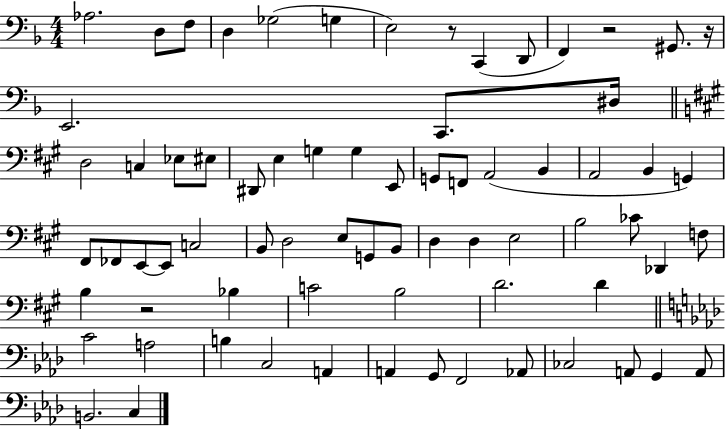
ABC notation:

X:1
T:
M:4/4
L:1/8
K:F clef=bass
_A,6 D, F, | D,2 (_G,4 =G,2 | E,4) z (C,,2 D,, | F,,2) z4 ^G,,3/2 z/2 |
E,,6 C,,3/2 ^D,/2 ||
K:A clef=bass
D,4 =C,2 _E, ^E, | ^D,, E,2 =G,2 =G,2 E,, | =G,, =F,, (A,,4 B,,2 | A,,4 B,,2 =G,,2) |
F,, _F,, E,,- E,, =C,4 | B,, D,4 E, =G,, B,, | D,2 D,2 E,4 | B,4 _C _D,,2 =F, |
B,2 z4 _B,2 | =C4 B,4 | D6 D2 ||
K:Ab clef=bass
C4 =A,4 | =B,2 C,4 =A,,2 | =A,,2 G,, F,,4 _A,, | _C,4 =A,, G,,2 =A,, |
=B,,6 C,2 |]